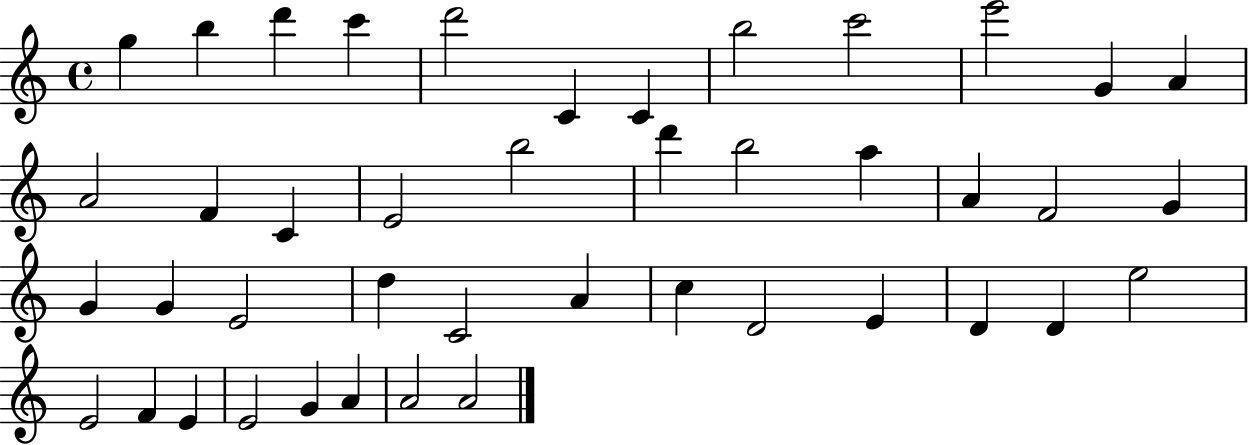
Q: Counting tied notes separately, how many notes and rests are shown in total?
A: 43